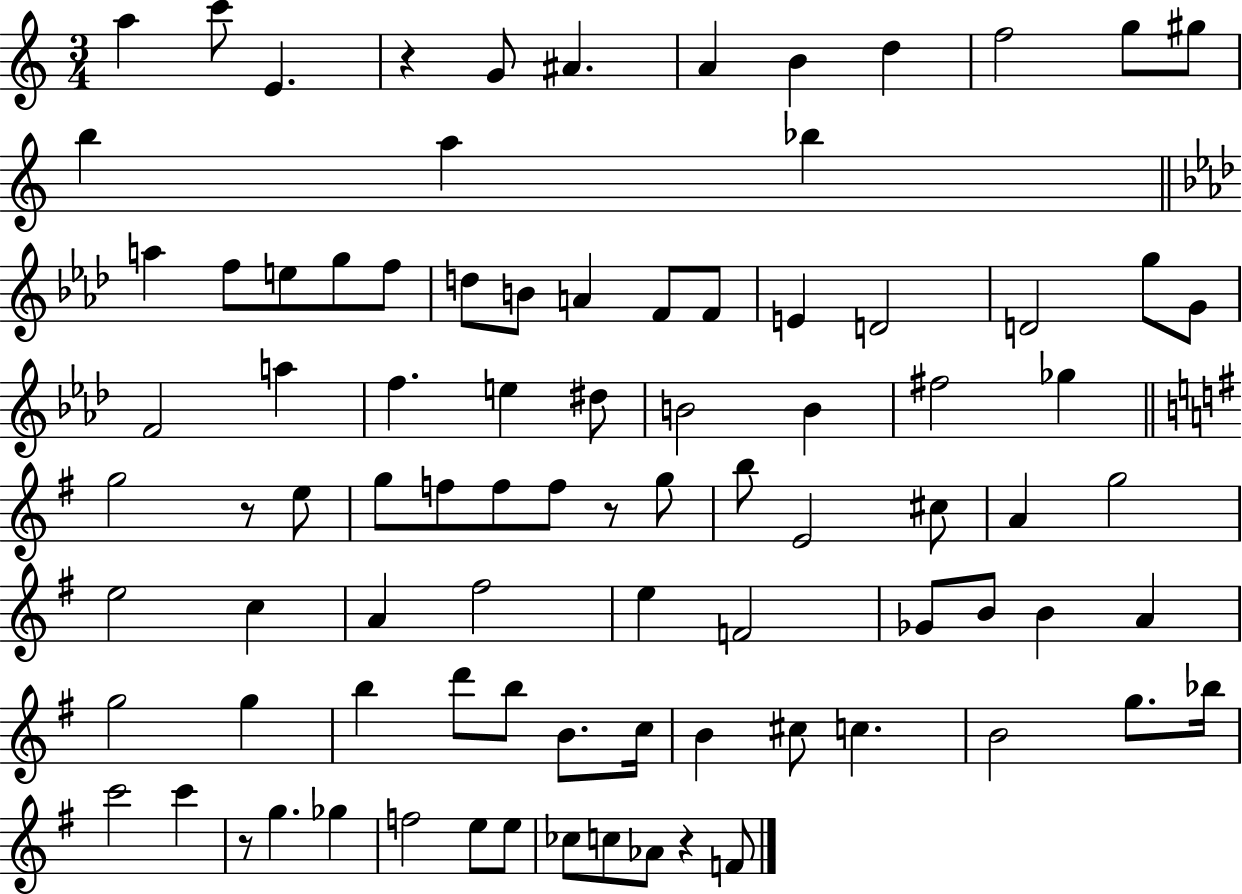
A5/q C6/e E4/q. R/q G4/e A#4/q. A4/q B4/q D5/q F5/h G5/e G#5/e B5/q A5/q Bb5/q A5/q F5/e E5/e G5/e F5/e D5/e B4/e A4/q F4/e F4/e E4/q D4/h D4/h G5/e G4/e F4/h A5/q F5/q. E5/q D#5/e B4/h B4/q F#5/h Gb5/q G5/h R/e E5/e G5/e F5/e F5/e F5/e R/e G5/e B5/e E4/h C#5/e A4/q G5/h E5/h C5/q A4/q F#5/h E5/q F4/h Gb4/e B4/e B4/q A4/q G5/h G5/q B5/q D6/e B5/e B4/e. C5/s B4/q C#5/e C5/q. B4/h G5/e. Bb5/s C6/h C6/q R/e G5/q. Gb5/q F5/h E5/e E5/e Cb5/e C5/e Ab4/e R/q F4/e